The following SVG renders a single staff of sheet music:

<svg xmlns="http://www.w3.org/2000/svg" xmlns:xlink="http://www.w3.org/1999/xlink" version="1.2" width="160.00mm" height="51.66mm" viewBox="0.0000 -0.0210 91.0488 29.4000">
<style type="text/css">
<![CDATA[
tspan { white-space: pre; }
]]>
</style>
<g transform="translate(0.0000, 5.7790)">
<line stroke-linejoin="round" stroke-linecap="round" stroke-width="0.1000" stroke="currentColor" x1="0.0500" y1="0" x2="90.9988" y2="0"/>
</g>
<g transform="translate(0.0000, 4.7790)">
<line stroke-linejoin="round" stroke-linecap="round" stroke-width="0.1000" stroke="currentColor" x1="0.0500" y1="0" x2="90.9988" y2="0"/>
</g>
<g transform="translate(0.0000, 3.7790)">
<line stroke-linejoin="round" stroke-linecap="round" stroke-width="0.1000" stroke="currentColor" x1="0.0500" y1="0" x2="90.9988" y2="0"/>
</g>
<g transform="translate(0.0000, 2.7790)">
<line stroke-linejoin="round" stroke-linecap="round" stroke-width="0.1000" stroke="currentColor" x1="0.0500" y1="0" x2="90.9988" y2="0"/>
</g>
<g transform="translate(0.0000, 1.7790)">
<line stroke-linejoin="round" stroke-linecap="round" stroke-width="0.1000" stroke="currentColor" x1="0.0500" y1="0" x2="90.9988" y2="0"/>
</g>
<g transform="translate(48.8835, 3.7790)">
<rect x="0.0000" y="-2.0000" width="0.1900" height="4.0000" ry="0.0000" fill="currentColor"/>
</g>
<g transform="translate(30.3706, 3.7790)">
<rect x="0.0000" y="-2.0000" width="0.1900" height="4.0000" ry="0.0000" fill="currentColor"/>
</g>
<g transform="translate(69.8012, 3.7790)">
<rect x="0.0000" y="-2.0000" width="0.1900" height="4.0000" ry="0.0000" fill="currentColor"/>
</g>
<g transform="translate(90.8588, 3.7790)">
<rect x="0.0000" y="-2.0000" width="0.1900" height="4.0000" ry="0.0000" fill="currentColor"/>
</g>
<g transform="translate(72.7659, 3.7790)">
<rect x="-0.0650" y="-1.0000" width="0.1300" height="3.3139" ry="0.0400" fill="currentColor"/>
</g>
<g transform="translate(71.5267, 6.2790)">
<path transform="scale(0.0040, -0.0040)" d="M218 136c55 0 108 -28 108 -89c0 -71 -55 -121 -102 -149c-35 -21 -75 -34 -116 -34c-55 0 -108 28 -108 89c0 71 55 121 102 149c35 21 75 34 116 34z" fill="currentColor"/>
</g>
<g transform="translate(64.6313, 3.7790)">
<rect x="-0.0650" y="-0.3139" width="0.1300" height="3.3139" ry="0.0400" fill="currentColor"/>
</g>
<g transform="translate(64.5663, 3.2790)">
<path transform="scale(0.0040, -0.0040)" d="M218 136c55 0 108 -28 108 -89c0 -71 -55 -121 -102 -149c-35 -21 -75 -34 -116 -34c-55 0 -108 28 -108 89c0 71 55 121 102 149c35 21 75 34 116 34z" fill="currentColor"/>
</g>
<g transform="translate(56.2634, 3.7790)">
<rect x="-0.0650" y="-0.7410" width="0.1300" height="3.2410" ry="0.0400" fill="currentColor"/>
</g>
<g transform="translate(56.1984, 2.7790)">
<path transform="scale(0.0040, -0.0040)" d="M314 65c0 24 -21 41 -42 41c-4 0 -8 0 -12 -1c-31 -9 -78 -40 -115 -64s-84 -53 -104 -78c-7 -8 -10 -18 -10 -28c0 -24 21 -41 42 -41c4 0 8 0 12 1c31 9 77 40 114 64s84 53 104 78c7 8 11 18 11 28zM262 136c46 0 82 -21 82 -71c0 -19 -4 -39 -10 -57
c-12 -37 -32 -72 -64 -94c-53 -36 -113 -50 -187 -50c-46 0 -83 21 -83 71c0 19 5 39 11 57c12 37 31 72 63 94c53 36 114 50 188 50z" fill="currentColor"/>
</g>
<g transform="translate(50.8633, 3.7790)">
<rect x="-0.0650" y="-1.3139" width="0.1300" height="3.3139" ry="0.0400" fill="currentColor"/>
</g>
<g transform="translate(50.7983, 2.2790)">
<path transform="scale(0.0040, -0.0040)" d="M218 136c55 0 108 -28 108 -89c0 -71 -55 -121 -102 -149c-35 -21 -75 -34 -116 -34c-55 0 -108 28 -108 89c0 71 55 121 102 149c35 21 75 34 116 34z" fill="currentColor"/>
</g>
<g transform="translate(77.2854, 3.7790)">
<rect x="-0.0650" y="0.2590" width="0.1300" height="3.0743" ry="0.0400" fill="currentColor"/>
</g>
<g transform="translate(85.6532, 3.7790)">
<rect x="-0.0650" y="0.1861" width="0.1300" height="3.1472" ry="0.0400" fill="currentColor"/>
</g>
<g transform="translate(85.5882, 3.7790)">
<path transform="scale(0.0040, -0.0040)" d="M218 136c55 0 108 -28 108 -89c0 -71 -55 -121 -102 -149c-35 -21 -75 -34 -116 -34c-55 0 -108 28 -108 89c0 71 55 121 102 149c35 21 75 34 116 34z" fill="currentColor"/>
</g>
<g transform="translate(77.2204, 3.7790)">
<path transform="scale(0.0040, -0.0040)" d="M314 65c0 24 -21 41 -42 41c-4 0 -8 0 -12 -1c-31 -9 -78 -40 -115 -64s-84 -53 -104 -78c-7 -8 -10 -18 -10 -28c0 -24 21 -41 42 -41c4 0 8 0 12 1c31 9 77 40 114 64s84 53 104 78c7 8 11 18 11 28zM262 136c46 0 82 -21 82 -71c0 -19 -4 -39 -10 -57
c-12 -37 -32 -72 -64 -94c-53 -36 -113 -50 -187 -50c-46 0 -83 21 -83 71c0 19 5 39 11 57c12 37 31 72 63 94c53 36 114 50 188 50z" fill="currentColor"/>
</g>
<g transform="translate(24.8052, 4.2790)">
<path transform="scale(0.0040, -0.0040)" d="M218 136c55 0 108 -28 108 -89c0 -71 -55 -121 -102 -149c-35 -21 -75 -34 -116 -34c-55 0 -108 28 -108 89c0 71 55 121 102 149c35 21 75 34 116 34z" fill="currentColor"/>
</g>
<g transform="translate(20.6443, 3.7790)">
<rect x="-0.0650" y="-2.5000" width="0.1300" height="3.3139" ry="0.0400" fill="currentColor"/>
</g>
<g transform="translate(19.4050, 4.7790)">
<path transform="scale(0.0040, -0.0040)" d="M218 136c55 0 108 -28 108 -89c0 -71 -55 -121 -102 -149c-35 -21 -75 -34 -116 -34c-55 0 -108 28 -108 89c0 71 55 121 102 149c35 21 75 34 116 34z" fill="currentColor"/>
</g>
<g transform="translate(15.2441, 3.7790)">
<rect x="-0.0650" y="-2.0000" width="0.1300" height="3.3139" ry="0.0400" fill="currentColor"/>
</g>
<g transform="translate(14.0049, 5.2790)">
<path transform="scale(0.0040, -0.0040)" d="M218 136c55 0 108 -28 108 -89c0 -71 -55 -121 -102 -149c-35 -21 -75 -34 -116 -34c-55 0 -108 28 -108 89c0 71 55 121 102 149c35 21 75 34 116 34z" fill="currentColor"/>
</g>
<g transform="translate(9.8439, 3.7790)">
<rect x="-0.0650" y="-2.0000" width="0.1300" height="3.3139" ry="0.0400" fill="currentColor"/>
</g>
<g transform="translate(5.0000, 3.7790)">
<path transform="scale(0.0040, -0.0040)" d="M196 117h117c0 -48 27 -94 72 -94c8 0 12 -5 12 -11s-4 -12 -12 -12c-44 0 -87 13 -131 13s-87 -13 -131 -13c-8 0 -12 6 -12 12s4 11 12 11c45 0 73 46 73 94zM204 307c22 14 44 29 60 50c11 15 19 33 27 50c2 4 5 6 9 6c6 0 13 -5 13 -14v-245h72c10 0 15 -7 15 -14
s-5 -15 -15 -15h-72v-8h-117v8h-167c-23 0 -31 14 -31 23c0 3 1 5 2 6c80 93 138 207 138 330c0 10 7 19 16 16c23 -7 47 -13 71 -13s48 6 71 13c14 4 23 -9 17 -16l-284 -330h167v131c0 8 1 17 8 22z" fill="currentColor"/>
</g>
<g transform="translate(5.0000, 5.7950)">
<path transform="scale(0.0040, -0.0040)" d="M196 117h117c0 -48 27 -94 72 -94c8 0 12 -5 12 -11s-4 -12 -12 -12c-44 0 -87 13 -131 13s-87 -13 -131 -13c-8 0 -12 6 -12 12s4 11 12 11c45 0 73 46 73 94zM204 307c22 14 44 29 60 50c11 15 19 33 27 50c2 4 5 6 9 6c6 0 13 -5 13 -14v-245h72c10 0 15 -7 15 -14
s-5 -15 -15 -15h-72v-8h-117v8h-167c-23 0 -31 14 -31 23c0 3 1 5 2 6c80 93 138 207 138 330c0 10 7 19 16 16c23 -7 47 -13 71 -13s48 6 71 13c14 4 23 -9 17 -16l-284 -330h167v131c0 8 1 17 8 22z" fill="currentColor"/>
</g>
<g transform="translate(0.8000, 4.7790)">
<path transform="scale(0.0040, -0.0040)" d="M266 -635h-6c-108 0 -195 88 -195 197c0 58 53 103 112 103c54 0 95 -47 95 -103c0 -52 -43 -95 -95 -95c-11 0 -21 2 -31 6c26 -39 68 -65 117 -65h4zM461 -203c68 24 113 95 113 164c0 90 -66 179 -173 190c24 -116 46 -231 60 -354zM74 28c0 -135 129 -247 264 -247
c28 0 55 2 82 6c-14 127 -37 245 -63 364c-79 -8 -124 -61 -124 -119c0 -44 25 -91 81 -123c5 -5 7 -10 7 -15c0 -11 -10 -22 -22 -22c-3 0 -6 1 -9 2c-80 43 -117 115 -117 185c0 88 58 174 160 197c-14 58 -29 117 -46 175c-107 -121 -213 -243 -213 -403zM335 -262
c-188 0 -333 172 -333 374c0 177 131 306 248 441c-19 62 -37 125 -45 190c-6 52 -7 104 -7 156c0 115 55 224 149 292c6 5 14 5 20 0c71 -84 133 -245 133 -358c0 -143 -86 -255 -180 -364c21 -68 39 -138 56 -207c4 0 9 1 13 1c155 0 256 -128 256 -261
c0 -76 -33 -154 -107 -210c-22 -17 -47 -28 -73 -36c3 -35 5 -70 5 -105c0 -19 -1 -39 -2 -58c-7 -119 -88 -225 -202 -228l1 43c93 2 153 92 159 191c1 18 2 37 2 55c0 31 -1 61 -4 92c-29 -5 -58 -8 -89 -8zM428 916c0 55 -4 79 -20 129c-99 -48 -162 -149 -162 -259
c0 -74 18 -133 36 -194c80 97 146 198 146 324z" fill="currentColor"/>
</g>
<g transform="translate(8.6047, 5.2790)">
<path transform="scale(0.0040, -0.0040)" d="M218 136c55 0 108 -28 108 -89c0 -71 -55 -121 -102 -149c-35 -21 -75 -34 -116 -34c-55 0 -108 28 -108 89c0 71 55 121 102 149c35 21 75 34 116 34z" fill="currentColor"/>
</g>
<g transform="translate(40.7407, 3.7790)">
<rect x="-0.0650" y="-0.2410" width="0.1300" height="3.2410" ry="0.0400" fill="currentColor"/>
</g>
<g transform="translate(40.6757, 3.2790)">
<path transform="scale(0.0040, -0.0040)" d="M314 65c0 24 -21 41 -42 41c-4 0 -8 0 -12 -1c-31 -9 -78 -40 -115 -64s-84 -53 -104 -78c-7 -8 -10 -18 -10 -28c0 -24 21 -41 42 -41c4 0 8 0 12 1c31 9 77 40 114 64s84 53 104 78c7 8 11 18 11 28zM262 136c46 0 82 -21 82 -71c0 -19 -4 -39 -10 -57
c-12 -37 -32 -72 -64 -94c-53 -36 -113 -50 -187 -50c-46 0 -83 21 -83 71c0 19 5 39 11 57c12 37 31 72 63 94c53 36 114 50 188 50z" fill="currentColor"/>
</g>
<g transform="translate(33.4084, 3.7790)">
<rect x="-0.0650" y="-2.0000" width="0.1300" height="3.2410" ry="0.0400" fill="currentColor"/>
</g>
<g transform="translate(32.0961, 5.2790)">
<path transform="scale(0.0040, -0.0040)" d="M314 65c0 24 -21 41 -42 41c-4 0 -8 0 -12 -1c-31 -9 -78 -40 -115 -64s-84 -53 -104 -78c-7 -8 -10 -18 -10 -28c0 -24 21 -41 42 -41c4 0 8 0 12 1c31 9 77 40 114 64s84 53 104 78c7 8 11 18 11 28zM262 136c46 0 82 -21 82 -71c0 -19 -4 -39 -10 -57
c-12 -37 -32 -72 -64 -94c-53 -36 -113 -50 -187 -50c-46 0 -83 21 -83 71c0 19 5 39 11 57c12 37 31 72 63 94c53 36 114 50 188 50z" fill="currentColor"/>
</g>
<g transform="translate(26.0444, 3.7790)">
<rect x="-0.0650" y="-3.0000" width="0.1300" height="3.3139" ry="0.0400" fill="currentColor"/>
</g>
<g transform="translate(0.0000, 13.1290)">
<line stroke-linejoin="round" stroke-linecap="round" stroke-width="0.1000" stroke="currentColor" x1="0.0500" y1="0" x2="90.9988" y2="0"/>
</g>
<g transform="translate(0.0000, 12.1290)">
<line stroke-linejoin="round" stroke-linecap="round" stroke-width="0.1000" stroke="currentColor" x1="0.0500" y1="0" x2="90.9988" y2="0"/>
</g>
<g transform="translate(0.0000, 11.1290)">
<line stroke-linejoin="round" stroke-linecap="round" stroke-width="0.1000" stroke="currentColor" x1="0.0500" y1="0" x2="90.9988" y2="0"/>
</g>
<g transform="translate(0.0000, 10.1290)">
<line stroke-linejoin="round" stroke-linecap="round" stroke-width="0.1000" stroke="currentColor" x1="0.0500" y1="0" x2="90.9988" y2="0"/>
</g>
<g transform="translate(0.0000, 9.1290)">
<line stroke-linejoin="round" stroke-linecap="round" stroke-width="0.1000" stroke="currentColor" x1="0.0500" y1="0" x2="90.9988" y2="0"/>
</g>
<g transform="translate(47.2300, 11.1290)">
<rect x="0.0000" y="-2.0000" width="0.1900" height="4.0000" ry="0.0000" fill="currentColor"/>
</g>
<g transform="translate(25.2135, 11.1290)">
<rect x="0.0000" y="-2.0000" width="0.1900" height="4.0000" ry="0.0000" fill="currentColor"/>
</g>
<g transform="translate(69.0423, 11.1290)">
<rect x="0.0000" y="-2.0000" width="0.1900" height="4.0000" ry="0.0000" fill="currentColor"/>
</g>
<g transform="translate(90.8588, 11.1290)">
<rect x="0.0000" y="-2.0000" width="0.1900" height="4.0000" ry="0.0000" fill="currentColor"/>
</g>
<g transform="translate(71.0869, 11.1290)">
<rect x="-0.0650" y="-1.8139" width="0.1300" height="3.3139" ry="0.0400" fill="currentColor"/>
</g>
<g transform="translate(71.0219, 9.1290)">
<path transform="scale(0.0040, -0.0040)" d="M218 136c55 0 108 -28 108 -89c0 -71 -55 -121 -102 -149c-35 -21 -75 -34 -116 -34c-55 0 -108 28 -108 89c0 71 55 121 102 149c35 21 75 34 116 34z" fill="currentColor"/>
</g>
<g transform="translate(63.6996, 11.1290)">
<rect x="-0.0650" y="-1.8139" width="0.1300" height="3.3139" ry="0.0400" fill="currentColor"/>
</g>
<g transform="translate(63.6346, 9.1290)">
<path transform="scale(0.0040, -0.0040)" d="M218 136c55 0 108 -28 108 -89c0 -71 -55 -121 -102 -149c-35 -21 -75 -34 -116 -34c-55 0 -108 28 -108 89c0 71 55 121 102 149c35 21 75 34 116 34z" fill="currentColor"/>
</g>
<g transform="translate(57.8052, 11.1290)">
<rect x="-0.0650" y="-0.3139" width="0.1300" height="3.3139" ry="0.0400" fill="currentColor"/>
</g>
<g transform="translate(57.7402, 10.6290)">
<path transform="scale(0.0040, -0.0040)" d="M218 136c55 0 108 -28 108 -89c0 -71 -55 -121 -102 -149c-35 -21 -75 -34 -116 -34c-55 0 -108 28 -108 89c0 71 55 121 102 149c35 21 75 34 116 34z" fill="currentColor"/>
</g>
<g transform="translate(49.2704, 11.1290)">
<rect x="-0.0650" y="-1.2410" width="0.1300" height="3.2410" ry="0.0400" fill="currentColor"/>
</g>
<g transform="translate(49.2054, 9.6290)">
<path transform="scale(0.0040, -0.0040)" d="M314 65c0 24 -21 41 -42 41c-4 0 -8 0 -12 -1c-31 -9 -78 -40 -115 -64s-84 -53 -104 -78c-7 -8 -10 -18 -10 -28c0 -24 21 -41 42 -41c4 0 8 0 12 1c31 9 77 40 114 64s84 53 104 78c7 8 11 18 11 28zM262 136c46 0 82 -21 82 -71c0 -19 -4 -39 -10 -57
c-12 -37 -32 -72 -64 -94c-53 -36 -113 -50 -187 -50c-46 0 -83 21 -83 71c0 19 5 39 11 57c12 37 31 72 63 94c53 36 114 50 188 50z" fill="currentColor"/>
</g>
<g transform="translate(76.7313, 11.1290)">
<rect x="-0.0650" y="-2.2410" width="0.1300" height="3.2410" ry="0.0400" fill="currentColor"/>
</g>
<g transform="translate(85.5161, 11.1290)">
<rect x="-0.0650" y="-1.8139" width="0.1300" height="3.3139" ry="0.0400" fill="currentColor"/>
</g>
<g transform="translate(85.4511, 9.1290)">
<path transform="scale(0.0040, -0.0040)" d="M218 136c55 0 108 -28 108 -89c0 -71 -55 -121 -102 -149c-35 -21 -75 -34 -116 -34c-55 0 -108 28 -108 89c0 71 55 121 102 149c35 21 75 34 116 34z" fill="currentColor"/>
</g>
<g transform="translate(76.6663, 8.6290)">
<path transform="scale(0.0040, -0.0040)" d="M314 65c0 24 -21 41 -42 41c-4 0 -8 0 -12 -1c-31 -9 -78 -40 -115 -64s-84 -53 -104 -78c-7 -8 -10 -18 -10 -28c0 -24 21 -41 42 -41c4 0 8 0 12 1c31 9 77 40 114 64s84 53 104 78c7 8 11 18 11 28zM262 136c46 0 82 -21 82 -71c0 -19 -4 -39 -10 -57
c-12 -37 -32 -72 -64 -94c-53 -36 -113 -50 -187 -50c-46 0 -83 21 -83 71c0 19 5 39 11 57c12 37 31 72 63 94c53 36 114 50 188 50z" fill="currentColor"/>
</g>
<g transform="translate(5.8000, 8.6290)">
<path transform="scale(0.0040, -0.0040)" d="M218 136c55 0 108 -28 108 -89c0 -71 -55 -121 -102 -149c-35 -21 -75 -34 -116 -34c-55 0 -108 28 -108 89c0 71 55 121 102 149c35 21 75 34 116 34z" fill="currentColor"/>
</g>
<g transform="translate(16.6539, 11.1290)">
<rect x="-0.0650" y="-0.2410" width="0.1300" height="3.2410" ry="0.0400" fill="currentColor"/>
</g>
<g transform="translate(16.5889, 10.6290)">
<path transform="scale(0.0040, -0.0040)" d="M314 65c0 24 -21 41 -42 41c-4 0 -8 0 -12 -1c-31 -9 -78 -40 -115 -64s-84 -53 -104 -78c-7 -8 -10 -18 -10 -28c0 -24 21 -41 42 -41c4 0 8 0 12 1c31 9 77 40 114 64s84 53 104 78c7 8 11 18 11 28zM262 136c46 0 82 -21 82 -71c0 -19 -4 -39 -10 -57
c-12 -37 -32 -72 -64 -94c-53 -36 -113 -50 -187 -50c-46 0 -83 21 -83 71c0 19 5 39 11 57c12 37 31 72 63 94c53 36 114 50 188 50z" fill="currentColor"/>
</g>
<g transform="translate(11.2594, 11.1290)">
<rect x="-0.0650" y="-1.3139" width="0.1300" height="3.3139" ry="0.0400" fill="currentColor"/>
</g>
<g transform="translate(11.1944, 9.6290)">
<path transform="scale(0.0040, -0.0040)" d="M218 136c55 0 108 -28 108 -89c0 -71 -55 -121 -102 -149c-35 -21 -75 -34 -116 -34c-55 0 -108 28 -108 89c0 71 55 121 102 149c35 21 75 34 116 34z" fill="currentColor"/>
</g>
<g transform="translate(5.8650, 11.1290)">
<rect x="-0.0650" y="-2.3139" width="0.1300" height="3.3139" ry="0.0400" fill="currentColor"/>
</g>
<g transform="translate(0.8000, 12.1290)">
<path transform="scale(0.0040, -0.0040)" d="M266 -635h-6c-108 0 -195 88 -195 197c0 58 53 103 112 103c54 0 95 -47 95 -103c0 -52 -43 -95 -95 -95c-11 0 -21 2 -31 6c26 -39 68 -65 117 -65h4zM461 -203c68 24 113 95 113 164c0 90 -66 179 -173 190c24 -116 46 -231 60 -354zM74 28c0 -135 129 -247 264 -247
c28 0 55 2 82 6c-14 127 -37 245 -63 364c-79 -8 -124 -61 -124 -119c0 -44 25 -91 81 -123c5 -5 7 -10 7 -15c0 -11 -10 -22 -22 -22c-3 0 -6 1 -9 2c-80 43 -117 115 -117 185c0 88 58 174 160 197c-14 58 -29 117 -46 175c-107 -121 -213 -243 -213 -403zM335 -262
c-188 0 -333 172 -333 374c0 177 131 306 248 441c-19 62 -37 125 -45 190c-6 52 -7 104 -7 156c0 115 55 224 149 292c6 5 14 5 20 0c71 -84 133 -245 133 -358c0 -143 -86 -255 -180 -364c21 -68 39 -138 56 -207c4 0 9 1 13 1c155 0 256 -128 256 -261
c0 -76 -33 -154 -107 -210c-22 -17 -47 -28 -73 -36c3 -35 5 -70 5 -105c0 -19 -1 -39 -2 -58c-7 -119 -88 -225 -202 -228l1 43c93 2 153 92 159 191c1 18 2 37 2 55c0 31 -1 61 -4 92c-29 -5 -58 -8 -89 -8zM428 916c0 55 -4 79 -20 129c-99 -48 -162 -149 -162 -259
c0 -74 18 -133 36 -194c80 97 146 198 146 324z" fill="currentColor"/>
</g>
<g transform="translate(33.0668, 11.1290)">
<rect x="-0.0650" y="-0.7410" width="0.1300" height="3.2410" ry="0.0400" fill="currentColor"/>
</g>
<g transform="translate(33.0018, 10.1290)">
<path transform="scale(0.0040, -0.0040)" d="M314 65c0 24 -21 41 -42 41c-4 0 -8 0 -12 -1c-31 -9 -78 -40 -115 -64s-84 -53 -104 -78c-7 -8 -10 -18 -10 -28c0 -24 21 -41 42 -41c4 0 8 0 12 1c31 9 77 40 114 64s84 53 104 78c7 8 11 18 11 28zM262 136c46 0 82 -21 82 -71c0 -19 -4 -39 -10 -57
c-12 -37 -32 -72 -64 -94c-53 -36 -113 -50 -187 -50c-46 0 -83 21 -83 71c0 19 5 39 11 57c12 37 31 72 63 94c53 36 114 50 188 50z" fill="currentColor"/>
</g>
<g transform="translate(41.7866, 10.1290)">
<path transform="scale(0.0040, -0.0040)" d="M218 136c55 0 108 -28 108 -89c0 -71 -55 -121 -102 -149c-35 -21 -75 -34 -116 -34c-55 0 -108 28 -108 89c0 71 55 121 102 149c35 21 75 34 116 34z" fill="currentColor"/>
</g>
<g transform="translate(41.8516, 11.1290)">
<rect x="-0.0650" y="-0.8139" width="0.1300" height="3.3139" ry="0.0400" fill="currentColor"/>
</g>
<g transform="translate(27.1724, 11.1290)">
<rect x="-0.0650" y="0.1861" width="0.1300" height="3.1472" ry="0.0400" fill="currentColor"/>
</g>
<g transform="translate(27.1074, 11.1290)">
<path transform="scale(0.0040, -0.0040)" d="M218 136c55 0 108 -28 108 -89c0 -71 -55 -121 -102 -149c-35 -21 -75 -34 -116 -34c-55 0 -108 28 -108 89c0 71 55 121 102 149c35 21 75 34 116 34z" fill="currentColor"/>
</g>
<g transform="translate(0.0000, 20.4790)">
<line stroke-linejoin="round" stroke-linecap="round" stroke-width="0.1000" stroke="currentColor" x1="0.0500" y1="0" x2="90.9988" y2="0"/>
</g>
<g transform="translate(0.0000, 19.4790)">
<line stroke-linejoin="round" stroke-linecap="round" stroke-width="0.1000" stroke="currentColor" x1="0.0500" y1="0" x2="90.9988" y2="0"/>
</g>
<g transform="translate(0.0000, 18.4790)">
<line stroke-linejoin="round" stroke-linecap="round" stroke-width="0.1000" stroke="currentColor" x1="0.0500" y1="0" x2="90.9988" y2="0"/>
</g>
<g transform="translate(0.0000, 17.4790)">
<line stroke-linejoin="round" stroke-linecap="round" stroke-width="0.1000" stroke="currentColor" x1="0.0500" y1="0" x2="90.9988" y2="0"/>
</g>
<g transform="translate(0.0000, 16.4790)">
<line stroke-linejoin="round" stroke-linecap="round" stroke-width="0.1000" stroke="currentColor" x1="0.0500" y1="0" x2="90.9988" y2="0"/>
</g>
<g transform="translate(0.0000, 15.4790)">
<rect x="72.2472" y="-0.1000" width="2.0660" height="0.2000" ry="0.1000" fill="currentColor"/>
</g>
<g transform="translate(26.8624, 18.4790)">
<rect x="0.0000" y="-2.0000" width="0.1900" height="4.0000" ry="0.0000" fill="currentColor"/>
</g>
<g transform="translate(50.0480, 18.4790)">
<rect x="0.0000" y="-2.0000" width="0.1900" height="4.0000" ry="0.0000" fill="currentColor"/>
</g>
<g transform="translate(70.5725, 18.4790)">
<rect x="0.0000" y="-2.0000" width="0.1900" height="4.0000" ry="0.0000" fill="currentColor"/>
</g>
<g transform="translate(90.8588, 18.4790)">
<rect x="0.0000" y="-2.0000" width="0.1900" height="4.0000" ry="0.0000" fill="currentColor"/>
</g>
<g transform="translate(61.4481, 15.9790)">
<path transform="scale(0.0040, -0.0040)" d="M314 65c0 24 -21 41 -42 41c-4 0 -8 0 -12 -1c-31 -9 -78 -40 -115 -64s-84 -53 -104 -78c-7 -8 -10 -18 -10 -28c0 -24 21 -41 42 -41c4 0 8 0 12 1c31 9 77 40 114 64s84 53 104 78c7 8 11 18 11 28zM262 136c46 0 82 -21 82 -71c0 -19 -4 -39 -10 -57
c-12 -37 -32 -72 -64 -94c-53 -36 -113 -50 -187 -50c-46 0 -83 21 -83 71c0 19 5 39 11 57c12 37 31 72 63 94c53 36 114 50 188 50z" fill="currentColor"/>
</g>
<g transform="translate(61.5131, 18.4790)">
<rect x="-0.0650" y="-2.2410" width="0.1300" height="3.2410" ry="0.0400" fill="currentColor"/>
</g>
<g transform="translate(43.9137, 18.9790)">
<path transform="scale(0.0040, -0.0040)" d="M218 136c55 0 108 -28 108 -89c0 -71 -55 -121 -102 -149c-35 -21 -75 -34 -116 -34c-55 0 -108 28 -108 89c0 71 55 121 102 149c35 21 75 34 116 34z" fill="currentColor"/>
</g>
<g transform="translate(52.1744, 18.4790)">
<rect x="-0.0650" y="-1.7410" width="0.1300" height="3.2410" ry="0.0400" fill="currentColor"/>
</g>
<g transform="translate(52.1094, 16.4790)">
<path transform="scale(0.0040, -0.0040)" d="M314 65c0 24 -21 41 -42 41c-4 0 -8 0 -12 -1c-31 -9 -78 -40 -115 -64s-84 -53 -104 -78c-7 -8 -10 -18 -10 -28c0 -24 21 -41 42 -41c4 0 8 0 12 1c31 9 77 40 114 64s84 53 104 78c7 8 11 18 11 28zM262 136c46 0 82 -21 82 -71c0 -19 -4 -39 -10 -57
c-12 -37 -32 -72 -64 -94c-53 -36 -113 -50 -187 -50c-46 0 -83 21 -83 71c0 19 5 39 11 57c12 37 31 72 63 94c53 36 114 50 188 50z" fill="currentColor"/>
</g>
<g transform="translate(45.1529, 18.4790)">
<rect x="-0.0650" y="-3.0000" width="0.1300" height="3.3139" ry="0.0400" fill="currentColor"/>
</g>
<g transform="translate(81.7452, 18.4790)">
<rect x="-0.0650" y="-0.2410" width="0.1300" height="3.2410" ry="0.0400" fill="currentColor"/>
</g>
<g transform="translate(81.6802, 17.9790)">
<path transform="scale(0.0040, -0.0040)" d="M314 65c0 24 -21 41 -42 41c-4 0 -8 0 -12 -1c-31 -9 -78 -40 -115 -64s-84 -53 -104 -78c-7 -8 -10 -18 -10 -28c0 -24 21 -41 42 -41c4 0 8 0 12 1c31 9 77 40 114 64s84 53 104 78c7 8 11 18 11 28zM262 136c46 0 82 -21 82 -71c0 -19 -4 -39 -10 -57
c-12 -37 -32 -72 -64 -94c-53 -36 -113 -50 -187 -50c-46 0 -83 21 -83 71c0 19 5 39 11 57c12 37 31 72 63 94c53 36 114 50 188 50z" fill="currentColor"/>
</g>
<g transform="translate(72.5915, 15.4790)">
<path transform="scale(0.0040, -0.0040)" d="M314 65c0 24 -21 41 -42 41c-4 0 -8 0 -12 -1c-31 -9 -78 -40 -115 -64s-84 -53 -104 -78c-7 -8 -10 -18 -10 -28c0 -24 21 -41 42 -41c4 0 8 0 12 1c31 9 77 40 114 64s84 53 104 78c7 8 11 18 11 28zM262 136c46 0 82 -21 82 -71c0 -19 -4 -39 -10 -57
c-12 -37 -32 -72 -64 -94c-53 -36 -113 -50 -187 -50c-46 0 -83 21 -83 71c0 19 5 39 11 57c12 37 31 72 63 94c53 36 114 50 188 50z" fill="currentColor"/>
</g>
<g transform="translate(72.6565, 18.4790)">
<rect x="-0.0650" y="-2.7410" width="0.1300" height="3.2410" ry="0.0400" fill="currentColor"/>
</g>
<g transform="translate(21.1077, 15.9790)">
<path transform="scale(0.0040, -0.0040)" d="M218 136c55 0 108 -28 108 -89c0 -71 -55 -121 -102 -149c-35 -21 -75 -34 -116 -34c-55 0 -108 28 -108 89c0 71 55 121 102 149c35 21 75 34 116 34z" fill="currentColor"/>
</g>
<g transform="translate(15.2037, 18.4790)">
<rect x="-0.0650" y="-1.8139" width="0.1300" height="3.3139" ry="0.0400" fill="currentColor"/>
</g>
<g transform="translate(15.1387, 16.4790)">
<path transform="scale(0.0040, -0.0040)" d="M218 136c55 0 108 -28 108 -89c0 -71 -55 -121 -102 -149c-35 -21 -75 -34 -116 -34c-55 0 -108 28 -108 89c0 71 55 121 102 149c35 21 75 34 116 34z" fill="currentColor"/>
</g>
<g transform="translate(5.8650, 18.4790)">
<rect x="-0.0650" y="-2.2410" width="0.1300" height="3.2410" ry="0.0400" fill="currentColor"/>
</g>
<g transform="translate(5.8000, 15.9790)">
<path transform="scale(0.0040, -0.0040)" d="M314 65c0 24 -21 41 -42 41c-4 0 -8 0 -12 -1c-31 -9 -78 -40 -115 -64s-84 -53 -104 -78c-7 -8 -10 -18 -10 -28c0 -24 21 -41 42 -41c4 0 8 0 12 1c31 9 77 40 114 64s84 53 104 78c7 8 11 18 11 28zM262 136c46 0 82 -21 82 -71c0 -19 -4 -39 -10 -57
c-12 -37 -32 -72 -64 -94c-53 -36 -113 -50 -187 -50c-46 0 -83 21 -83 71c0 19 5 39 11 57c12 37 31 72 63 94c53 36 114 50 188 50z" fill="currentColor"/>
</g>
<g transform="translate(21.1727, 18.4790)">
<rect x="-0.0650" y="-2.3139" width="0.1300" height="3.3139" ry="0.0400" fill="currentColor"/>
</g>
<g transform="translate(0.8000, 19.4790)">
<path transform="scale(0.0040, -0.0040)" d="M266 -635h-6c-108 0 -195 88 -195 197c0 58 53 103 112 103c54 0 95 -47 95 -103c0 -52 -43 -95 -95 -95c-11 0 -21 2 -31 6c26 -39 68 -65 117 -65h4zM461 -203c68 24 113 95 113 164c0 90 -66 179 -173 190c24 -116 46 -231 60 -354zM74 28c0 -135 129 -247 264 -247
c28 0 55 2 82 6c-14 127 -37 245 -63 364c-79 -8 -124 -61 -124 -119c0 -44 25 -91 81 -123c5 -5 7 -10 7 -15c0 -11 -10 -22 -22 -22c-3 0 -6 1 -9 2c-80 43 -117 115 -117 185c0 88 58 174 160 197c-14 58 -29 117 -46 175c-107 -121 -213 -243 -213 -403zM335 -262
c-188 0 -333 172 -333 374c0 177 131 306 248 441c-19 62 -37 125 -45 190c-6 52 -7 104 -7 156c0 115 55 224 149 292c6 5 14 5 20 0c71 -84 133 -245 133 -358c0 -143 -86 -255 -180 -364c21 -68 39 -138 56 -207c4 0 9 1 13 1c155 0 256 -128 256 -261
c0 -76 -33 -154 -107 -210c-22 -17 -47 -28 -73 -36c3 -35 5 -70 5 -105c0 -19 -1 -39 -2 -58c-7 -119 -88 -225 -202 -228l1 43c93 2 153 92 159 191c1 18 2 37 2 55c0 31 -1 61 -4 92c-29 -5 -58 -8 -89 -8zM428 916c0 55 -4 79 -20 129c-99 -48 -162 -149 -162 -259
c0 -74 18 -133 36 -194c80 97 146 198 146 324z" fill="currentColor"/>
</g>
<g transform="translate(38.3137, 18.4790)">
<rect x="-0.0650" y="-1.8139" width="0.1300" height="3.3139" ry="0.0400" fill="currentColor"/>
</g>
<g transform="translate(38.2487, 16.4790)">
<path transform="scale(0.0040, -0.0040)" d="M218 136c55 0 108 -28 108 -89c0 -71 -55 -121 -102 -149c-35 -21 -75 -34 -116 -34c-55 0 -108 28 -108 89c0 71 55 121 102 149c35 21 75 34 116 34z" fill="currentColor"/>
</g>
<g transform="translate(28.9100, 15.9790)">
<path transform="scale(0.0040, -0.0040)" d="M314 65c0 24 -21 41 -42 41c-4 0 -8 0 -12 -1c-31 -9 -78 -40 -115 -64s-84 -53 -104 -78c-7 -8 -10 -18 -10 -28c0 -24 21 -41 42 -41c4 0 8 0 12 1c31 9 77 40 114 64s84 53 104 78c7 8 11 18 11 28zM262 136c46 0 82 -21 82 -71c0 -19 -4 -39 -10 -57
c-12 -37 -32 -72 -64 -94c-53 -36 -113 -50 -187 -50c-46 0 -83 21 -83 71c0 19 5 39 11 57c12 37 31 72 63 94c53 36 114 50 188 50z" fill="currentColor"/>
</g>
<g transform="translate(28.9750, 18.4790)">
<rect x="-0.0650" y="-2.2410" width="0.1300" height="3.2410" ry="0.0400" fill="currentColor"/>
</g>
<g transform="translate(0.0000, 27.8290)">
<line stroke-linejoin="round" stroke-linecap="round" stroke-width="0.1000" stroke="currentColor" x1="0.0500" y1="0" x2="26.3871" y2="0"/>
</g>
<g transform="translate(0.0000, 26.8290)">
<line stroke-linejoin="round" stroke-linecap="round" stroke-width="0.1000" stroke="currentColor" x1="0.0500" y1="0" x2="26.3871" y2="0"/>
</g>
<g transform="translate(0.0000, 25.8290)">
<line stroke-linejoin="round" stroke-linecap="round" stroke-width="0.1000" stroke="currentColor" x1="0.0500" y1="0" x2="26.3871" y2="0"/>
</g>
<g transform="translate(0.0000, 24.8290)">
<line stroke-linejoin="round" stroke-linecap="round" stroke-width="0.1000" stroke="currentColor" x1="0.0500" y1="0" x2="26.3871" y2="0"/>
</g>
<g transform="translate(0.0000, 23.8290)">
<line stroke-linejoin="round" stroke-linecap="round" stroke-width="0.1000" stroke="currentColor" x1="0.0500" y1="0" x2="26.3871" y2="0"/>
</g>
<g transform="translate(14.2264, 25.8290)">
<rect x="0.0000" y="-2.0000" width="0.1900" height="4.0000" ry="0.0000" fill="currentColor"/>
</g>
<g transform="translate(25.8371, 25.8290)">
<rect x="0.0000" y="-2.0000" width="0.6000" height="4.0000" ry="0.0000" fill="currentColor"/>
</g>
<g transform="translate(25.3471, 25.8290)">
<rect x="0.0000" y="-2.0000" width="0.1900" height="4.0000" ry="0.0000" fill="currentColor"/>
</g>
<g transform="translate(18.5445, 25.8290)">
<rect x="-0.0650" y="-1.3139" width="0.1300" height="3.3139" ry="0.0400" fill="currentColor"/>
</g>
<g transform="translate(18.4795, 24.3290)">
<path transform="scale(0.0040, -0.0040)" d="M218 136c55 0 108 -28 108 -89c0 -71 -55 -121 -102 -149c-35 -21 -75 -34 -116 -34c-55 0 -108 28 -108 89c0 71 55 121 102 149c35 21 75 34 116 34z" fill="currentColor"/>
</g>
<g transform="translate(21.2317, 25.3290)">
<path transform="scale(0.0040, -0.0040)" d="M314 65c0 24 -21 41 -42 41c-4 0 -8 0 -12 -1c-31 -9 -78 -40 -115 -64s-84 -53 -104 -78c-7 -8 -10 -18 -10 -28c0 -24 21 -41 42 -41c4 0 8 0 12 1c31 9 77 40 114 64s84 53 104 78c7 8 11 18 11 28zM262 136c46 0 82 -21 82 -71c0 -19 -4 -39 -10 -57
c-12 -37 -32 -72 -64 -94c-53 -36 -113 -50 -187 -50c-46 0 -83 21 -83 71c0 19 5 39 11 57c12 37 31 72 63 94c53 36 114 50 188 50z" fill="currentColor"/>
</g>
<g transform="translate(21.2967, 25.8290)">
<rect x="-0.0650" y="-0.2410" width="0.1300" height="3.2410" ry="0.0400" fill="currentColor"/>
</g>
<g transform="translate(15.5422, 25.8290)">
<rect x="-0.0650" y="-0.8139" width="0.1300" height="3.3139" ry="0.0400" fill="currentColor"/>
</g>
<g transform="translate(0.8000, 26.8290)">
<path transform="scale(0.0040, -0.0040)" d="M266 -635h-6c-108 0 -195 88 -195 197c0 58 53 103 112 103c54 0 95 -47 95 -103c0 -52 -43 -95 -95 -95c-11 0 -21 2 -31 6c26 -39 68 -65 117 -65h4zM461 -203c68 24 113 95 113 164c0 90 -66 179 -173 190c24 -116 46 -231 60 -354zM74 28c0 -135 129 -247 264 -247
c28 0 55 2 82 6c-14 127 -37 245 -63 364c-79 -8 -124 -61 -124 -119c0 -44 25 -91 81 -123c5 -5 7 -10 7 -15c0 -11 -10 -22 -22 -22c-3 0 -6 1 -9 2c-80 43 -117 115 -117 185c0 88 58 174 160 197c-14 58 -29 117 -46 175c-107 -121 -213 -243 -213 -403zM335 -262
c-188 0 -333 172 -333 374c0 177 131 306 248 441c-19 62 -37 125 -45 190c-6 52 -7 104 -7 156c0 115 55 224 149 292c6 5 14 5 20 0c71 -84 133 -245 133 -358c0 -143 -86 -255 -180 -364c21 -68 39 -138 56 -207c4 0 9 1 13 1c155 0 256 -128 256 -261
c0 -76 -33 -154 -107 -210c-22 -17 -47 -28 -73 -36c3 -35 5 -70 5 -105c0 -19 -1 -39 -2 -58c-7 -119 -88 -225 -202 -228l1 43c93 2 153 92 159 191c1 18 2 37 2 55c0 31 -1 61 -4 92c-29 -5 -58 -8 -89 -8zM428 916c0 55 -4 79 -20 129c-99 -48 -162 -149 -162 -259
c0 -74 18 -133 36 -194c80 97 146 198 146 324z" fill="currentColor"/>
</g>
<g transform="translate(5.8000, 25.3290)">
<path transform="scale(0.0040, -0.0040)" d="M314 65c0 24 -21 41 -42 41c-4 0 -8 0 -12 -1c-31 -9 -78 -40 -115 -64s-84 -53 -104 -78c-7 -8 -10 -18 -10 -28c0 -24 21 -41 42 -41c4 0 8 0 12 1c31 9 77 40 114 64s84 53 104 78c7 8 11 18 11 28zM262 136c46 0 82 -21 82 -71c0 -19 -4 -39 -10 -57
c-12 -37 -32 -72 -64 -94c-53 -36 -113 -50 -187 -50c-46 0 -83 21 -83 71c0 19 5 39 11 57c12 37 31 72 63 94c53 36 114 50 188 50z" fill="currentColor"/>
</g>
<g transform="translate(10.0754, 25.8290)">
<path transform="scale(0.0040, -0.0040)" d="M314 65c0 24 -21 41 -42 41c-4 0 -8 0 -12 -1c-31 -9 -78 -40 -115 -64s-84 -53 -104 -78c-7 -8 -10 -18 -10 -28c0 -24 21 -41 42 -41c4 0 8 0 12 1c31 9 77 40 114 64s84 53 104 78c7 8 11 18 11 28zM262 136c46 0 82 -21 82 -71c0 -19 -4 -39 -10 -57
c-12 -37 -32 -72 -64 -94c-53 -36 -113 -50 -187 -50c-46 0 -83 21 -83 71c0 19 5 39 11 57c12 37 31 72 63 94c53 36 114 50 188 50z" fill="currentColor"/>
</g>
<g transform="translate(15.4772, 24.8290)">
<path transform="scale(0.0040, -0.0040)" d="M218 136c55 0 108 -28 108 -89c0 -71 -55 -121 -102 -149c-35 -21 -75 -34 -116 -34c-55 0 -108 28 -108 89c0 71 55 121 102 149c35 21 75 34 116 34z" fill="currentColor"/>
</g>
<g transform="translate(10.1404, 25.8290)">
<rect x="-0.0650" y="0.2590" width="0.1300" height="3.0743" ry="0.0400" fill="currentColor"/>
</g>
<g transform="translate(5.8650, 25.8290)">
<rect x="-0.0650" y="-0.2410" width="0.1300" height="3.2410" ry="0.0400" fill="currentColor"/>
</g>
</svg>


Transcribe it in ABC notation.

X:1
T:
M:4/4
L:1/8
K:C
F2 F2 G2 A2 | F4 c4 | e2 d4 c2 | D2 B4 B2 |
g2 e2 c4 | B2 d4 d2 | e4 c2 f2 | f2 g4 f2 |
g4 f2 g2 | g4 f2 A2 | f4 g4 | a4 c4 |
c4 B4 | d2 e2 c4 |]